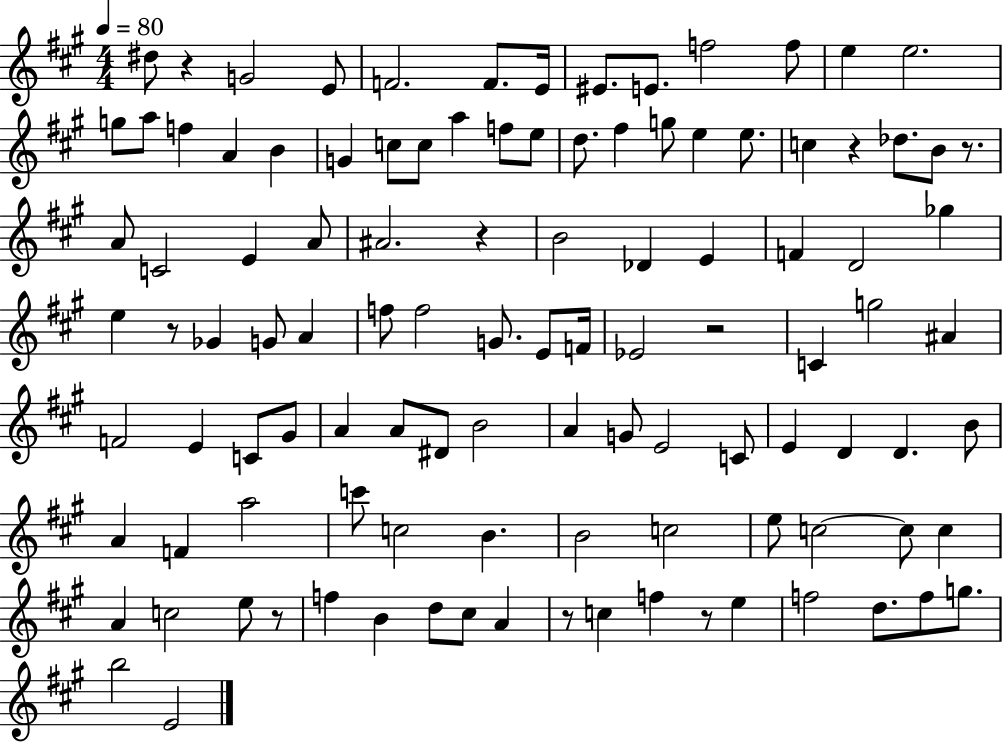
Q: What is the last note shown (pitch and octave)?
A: E4